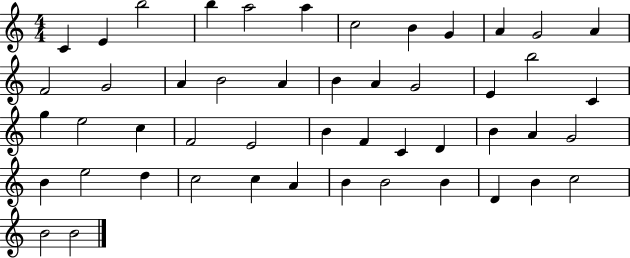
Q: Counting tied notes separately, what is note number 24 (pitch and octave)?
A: G5